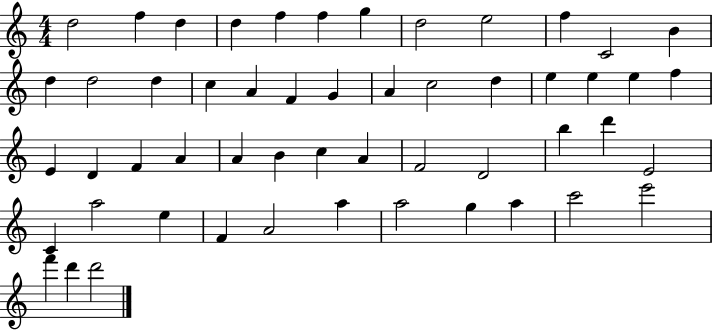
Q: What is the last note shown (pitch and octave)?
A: D6